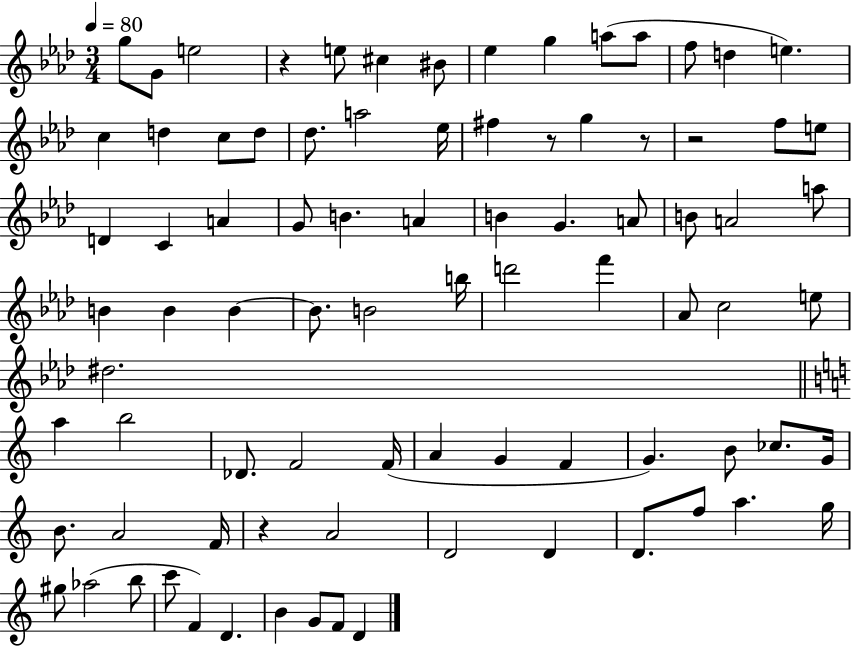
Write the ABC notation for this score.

X:1
T:
M:3/4
L:1/8
Q:1/4=80
K:Ab
g G =e4 | z2 =e ^c2 ^B | e2 g2 (=a =a | f =d2 =e3) |
c2 =d2 c =d | d3/2 =a4 e/2 | ^f2 z g2 z | z4 f =e |
=D2 C2 =A2 | G =B3 =A2 | =B2 G3 =A | =B =A4 =a |
=B2 =B2 =B2- | =B3/2 =B4 =b/2 | =d'4 f'2 | A c4 =e |
^d6 ||
K:Am
a2 b4 | _D3/2 F4 (F/2 | A2 G2 F2 | G3) B _c3/2 G/2 |
B3/2 A4 F/2 | z2 A4 | D4 D2 | D3/2 f a3 g/2 |
^g (_a4 b | c' F2) D3 | B2 G F D2 |]